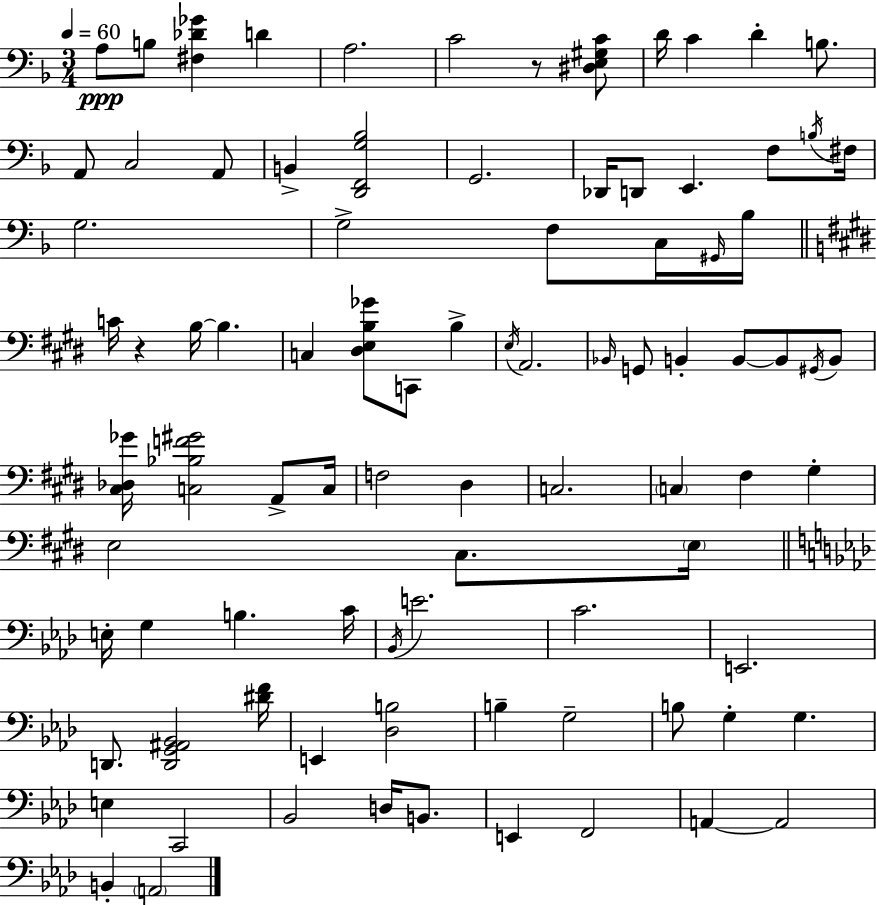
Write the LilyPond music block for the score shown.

{
  \clef bass
  \numericTimeSignature
  \time 3/4
  \key d \minor
  \tempo 4 = 60
  a8\ppp b8 <fis des' ges'>4 d'4 | a2. | c'2 r8 <dis e gis c'>8 | d'16 c'4 d'4-. b8. | \break a,8 c2 a,8 | b,4-> <d, f, g bes>2 | g,2. | des,16 d,8 e,4. f8 \acciaccatura { b16 } fis16 | \break g2. | g2-> f8 c16 \grace { gis,16 } bes16 | \bar "||" \break \key e \major c'16 r4 b16~ b4. | c4 <dis e b ges'>8 c,8 b4-> | \acciaccatura { e16 } a,2. | \grace { bes,16 } g,8 b,4-. b,8~ b,8 \acciaccatura { gis,16 } b,8 | \break <cis des ges'>16 <c bes f' gis'>2 a,8-> c16 | f2 dis4 | c2. | \parenthesize c4 fis4 gis4-. | \break e2 cis8. \parenthesize e16 | \bar "||" \break \key f \minor e16-. g4 b4. c'16 | \acciaccatura { bes,16 } e'2. | c'2. | e,2. | \break d,8. <d, g, ais, bes,>2 <dis' f'>16 | e,4 <des b>2 | b4-- g2-- | b8 g4-. g4. | \break e4 c,2 | bes,2 d16 b,8. | e,4 f,2 | a,4~ a,2 | \break b,4-. \parenthesize a,2 | \bar "|."
}